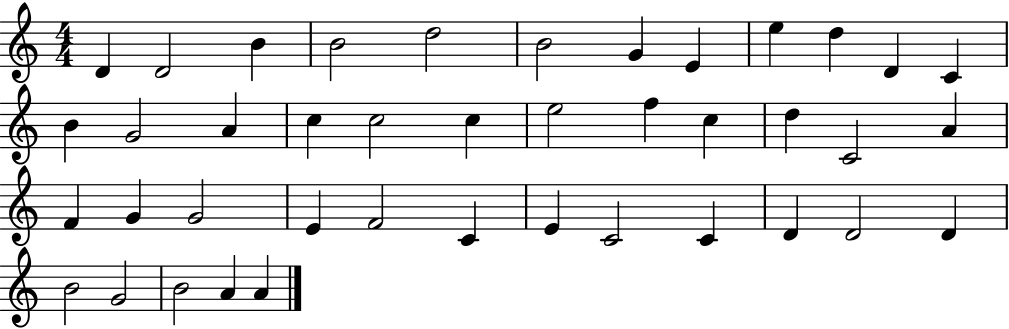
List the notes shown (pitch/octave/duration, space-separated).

D4/q D4/h B4/q B4/h D5/h B4/h G4/q E4/q E5/q D5/q D4/q C4/q B4/q G4/h A4/q C5/q C5/h C5/q E5/h F5/q C5/q D5/q C4/h A4/q F4/q G4/q G4/h E4/q F4/h C4/q E4/q C4/h C4/q D4/q D4/h D4/q B4/h G4/h B4/h A4/q A4/q